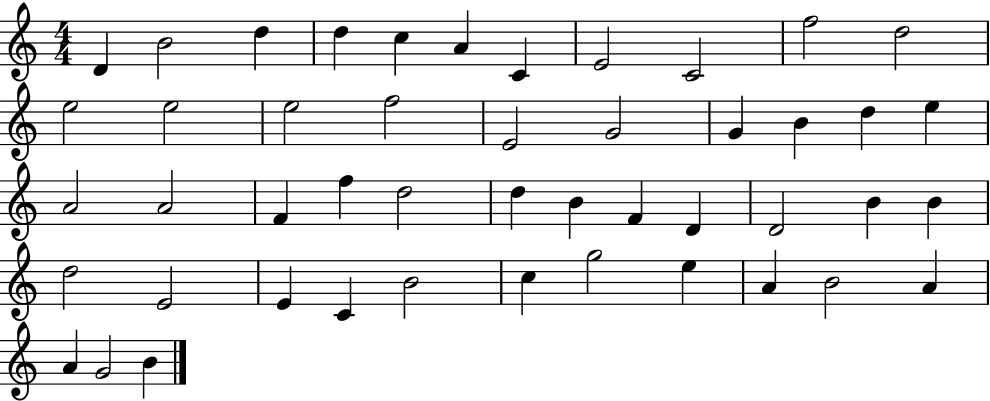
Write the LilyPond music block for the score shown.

{
  \clef treble
  \numericTimeSignature
  \time 4/4
  \key c \major
  d'4 b'2 d''4 | d''4 c''4 a'4 c'4 | e'2 c'2 | f''2 d''2 | \break e''2 e''2 | e''2 f''2 | e'2 g'2 | g'4 b'4 d''4 e''4 | \break a'2 a'2 | f'4 f''4 d''2 | d''4 b'4 f'4 d'4 | d'2 b'4 b'4 | \break d''2 e'2 | e'4 c'4 b'2 | c''4 g''2 e''4 | a'4 b'2 a'4 | \break a'4 g'2 b'4 | \bar "|."
}